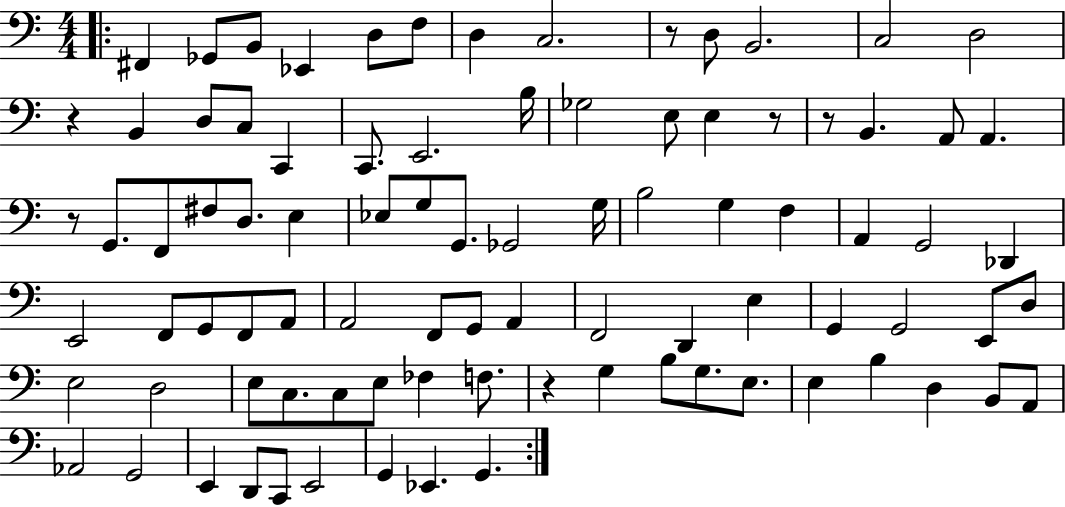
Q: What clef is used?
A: bass